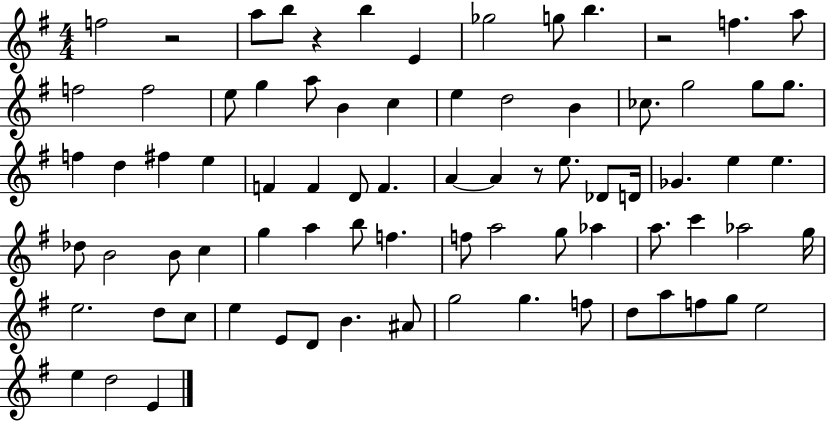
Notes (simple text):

F5/h R/h A5/e B5/e R/q B5/q E4/q Gb5/h G5/e B5/q. R/h F5/q. A5/e F5/h F5/h E5/e G5/q A5/e B4/q C5/q E5/q D5/h B4/q Cb5/e. G5/h G5/e G5/e. F5/q D5/q F#5/q E5/q F4/q F4/q D4/e F4/q. A4/q A4/q R/e E5/e. Db4/e D4/s Gb4/q. E5/q E5/q. Db5/e B4/h B4/e C5/q G5/q A5/q B5/e F5/q. F5/e A5/h G5/e Ab5/q A5/e. C6/q Ab5/h G5/s E5/h. D5/e C5/e E5/q E4/e D4/e B4/q. A#4/e G5/h G5/q. F5/e D5/e A5/e F5/e G5/e E5/h E5/q D5/h E4/q